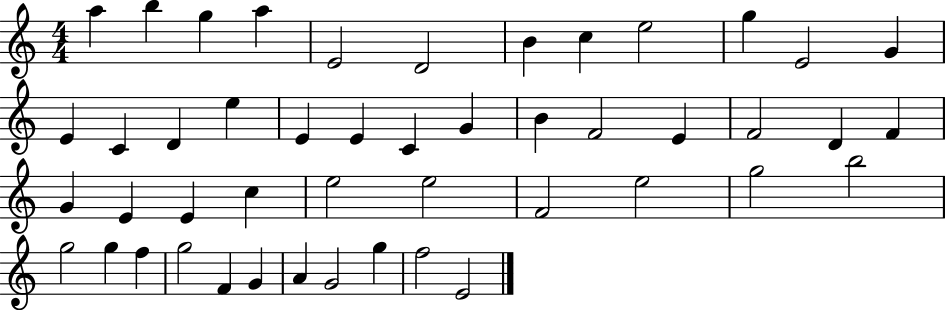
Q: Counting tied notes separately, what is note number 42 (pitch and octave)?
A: G4